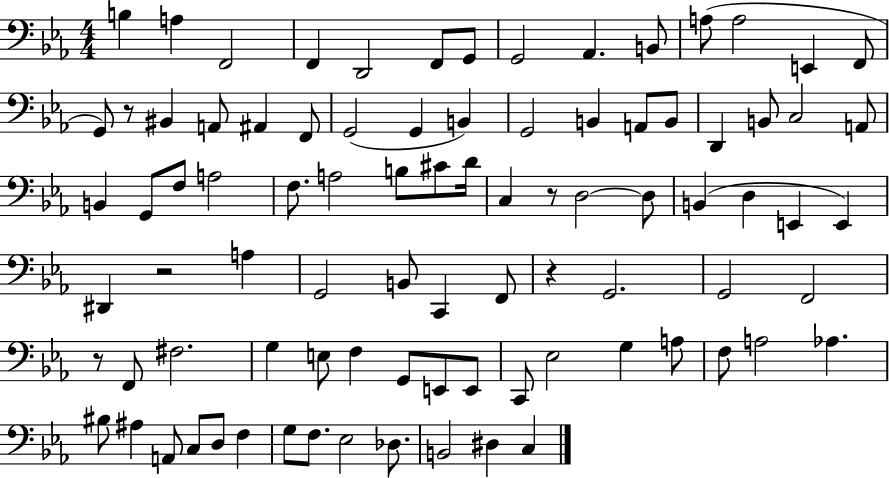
X:1
T:
M:4/4
L:1/8
K:Eb clef=bass
=B,2 =A,2 F,,4 | F,,2 D,,4 F,, G,, | G,,4 A,,3 =B,, | (=A, =A,4 =E,,2 F,, |
G,,) z ^B,,2 =A,, ^A,,2 F,, | (G,,4 G,,2 =B,,2) | G,,4 =B,,2 =A,, =B,, | D,,2 =B,, C,4 =A,, |
=B,,2 G,, F, =A,4 | F,3/2 =A,4 =B, ^C D/2 | C,2 z D,4- D, | (=B,,2 D,2 =E,,2 =E,,2) |
^D,,2 z4 =A,2 | G,,4 =B,, C,,2 F,, | z2 G,,6 | G,,4 F,,4 |
z F,, ^F,6 | G,2 =E, F,2 G,, =E,, =E,, | C,, E,4 G,2 =A, | F, =A,4 _A,3 |
^B, ^A,2 =A,, C, D, F,2 | G, F,3/2 E,4 _D,3/2 | =B,,4 ^D,2 C,2 |]